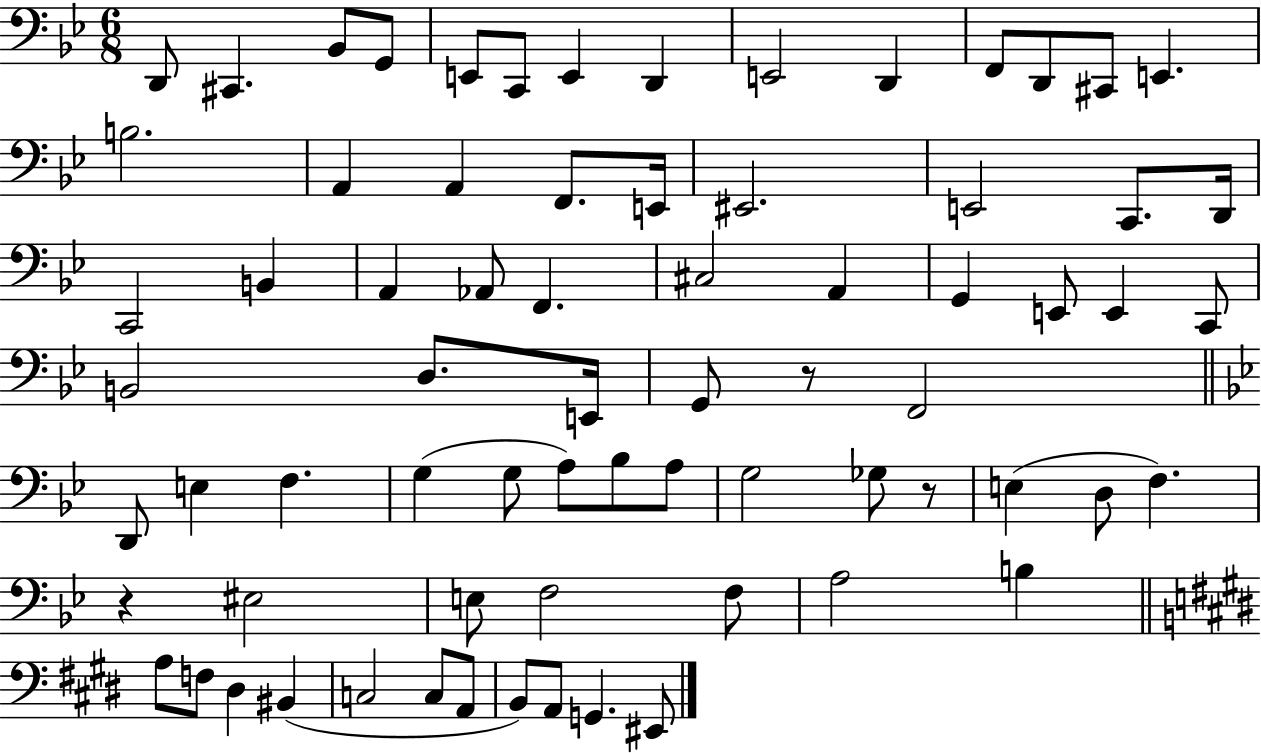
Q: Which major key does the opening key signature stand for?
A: Bb major